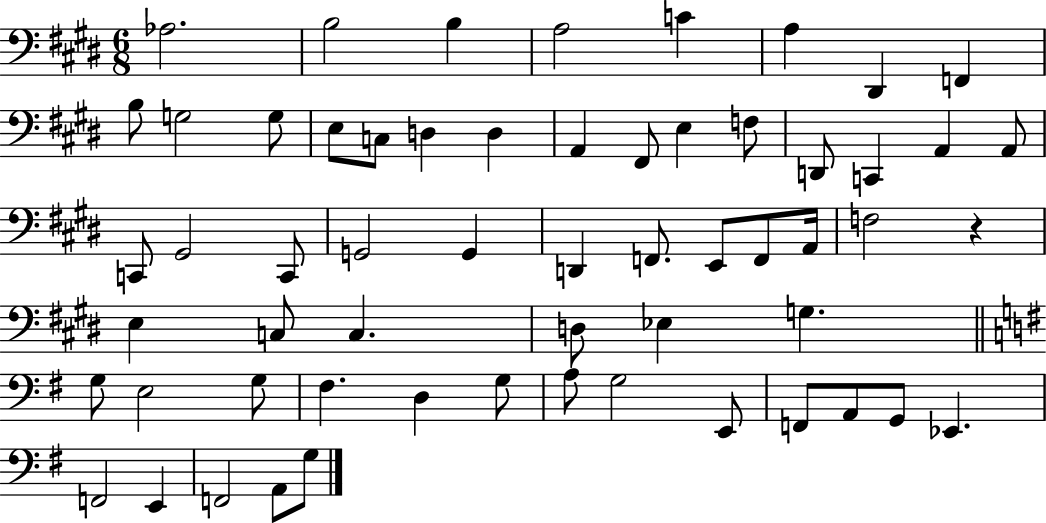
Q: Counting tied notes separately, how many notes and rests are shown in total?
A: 59